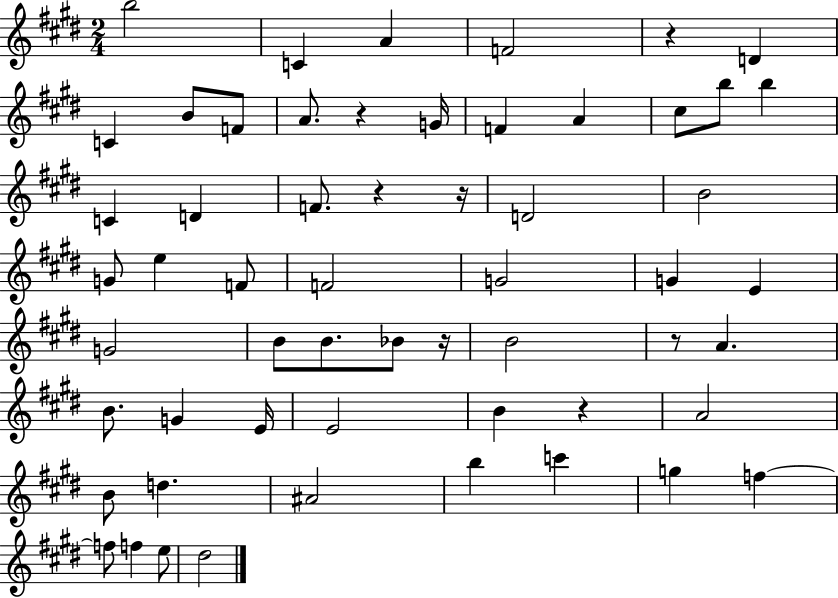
{
  \clef treble
  \numericTimeSignature
  \time 2/4
  \key e \major
  b''2 | c'4 a'4 | f'2 | r4 d'4 | \break c'4 b'8 f'8 | a'8. r4 g'16 | f'4 a'4 | cis''8 b''8 b''4 | \break c'4 d'4 | f'8. r4 r16 | d'2 | b'2 | \break g'8 e''4 f'8 | f'2 | g'2 | g'4 e'4 | \break g'2 | b'8 b'8. bes'8 r16 | b'2 | r8 a'4. | \break b'8. g'4 e'16 | e'2 | b'4 r4 | a'2 | \break b'8 d''4. | ais'2 | b''4 c'''4 | g''4 f''4~ | \break f''8 f''4 e''8 | dis''2 | \bar "|."
}